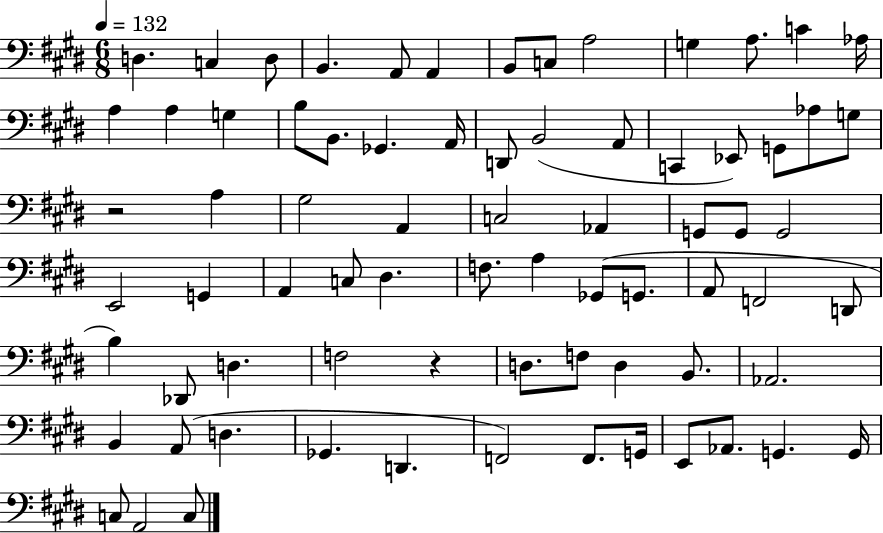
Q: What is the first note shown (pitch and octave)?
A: D3